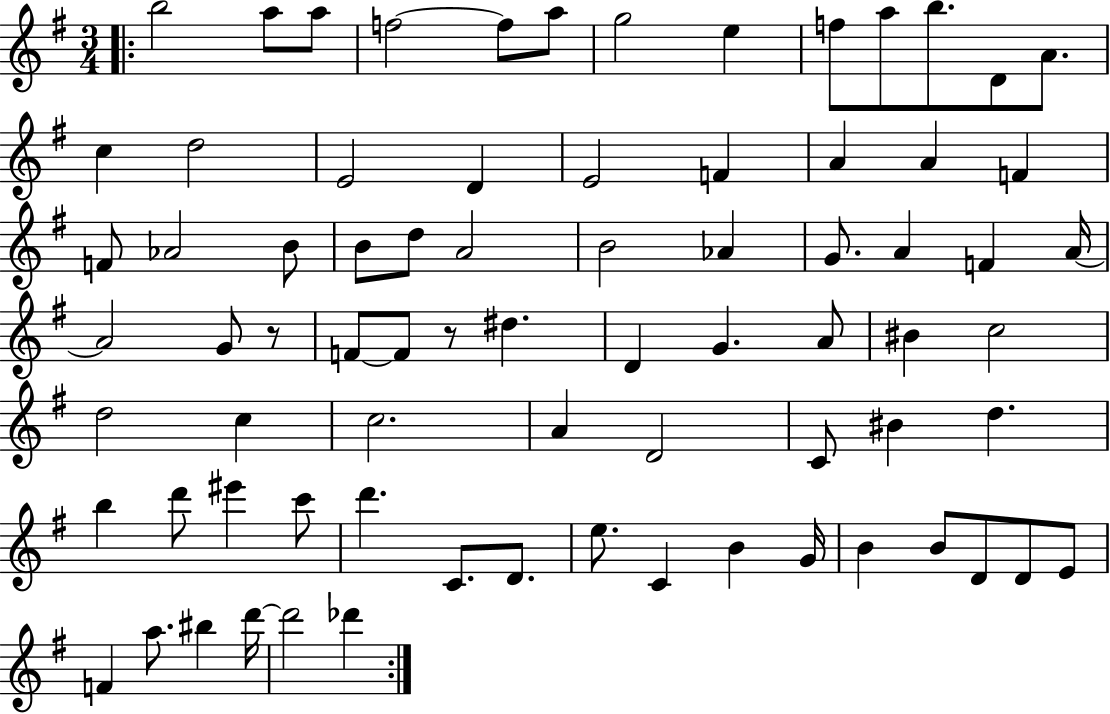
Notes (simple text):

B5/h A5/e A5/e F5/h F5/e A5/e G5/h E5/q F5/e A5/e B5/e. D4/e A4/e. C5/q D5/h E4/h D4/q E4/h F4/q A4/q A4/q F4/q F4/e Ab4/h B4/e B4/e D5/e A4/h B4/h Ab4/q G4/e. A4/q F4/q A4/s A4/h G4/e R/e F4/e F4/e R/e D#5/q. D4/q G4/q. A4/e B#4/q C5/h D5/h C5/q C5/h. A4/q D4/h C4/e B#4/q D5/q. B5/q D6/e E#6/q C6/e D6/q. C4/e. D4/e. E5/e. C4/q B4/q G4/s B4/q B4/e D4/e D4/e E4/e F4/q A5/e. B#5/q D6/s D6/h Db6/q